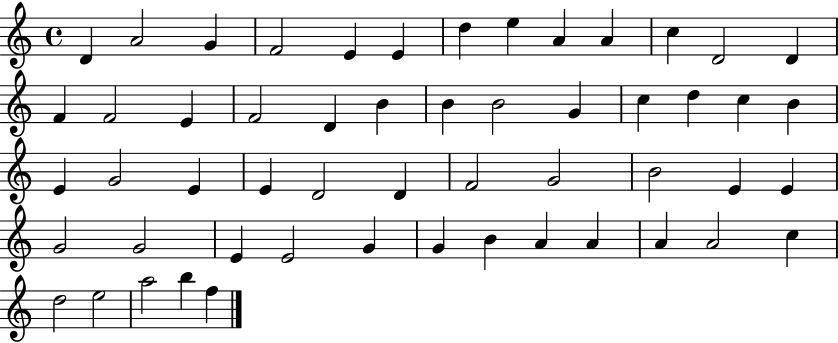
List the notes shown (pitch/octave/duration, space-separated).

D4/q A4/h G4/q F4/h E4/q E4/q D5/q E5/q A4/q A4/q C5/q D4/h D4/q F4/q F4/h E4/q F4/h D4/q B4/q B4/q B4/h G4/q C5/q D5/q C5/q B4/q E4/q G4/h E4/q E4/q D4/h D4/q F4/h G4/h B4/h E4/q E4/q G4/h G4/h E4/q E4/h G4/q G4/q B4/q A4/q A4/q A4/q A4/h C5/q D5/h E5/h A5/h B5/q F5/q